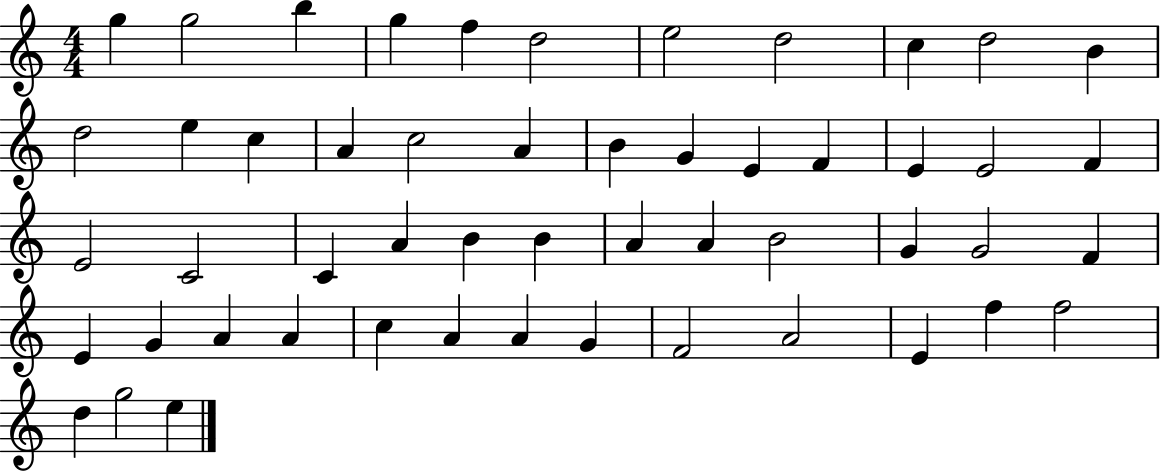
X:1
T:
M:4/4
L:1/8
K:C
g2 g4 b2 | g2 f2 d4 | e4 d4 | c2 d4 B2 |
d4 e2 c2 | A2 c4 A2 | B2 G2 E2 F2 | E2 E4 F2 |
E4 C4 | C2 A2 B2 B2 | A2 A2 B4 | G2 G4 F2 |
E2 G2 A2 A2 | c2 A2 A2 G2 | F4 A4 | E2 f2 f4 |
d2 g4 e2 |]